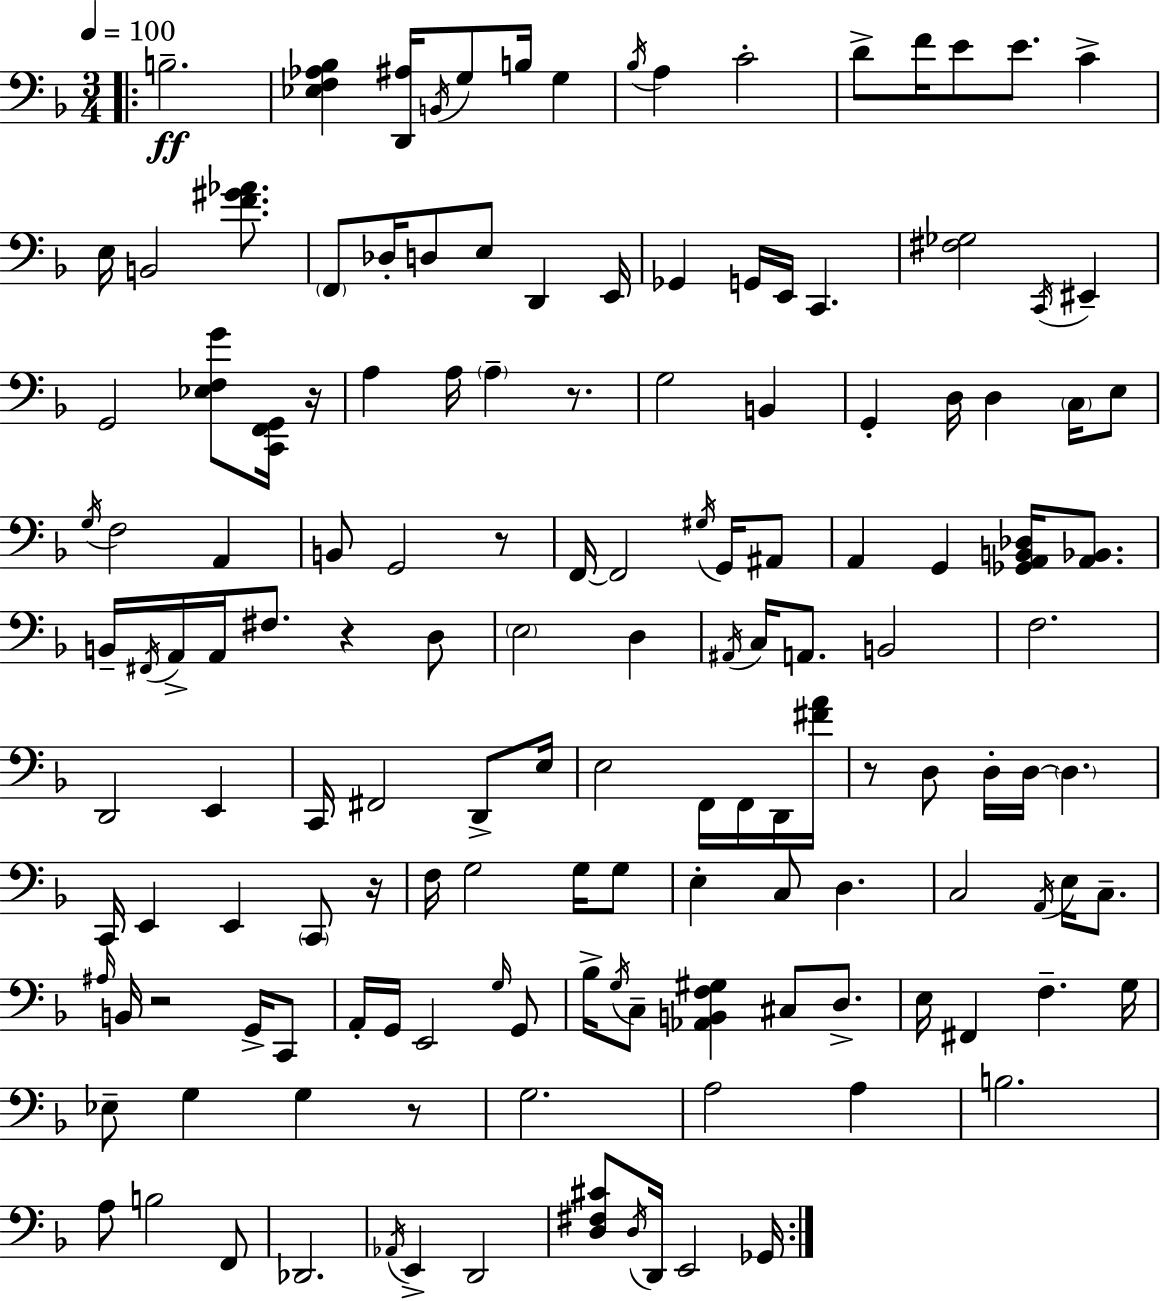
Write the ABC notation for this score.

X:1
T:
M:3/4
L:1/8
Q:1/4=100
K:Dm clef=bass
|: !ff!!tenuto!=B,6 | [_E,F,_A,B,]2 [D,,^A,]/2 {/=B,,/2} G, =B,/2 G,2 | {/B,/2} A,2 .C4 | !accent!D F/2 E E3/2 !accent!C2 |
E,/2 =B,,4 [F^G_A]3/2 | F,, ._D,/2 =D, E, =D,,2 E,,/2 | _G,,2 =G,,/2 E,,/2 C,,3 | [^F,_G,]4 {/C,,/2} !tenuto!^E,,2 |
G,,4 [_E,F,G] [C,,F,,G,,]/2 z/2 | A,2 A,/2 !tenuto!A,2 z3/2 | G,4 =B,,2 | .G,,2 D,/2 D,2 C,/2 E, |
{/G,/2} F,4 A,,2 | =B,, G,,4 z | F,,/2- F,,4 {/^G,/2} =G,,/2 ^A,, | A,,2 G,,2 [_G,,A,,=B,,_D,]/2 [A,,_B,,]3/2 |
!tenuto!=B,,/2 {/^F,,/2} !accent!A,,/2 A,,/2 ^F,3/2 z2 D, | E,4 D,2 | {/^A,,/2} C,/2 =A,,3/2 =B,,4 | F,6 |
D,,4 E,,2 | C,,/2 ^F,,4 !accent!D,, E,/2 | E,4 F,,/2 F,,/2 D,,/2 [^FA]/2 | z D, .D,/2 D,/2- D,3 |
C,,/2 E,,2 E,,2 C,, z/2 | F,/2 G,4 G,/2 G, | .E,2 C, D,3 | C,4 {/A,,/2} E,/2 !tenuto!C,3/2 |
{^A,/2} =B,,/2 z4 !accent!G,,/2 C,, | .A,,/2 G,,/2 E,,4 {G,/2} G,, | !accent!B,/2 {/G,/2} !tenuto!C, [_A,,=B,,F,^G,]2 ^C, !accent!D,3/2 | E,/2 ^F,,2 !tenuto!=F,3 G,/2 |
!tenuto!_E, G,2 G,2 z | G,6 | A,4 A,2 | =B,6 |
A, =B,4 F,, | _D,,6 | {/_A,,/2} !accent!E,,2 D,,4 | [D,^F,^C] {/D,/2} D,,/2 E,,4 _G,,/2 :|